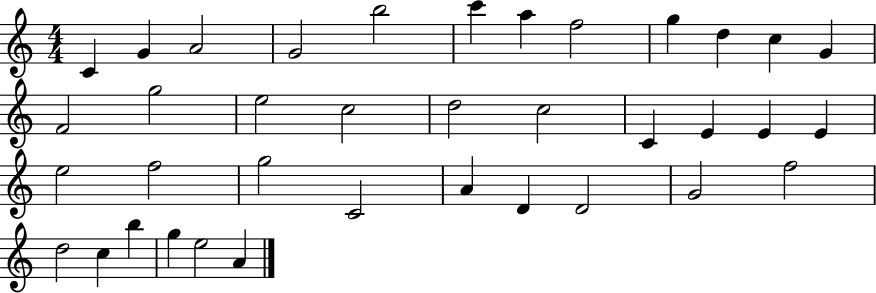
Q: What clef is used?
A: treble